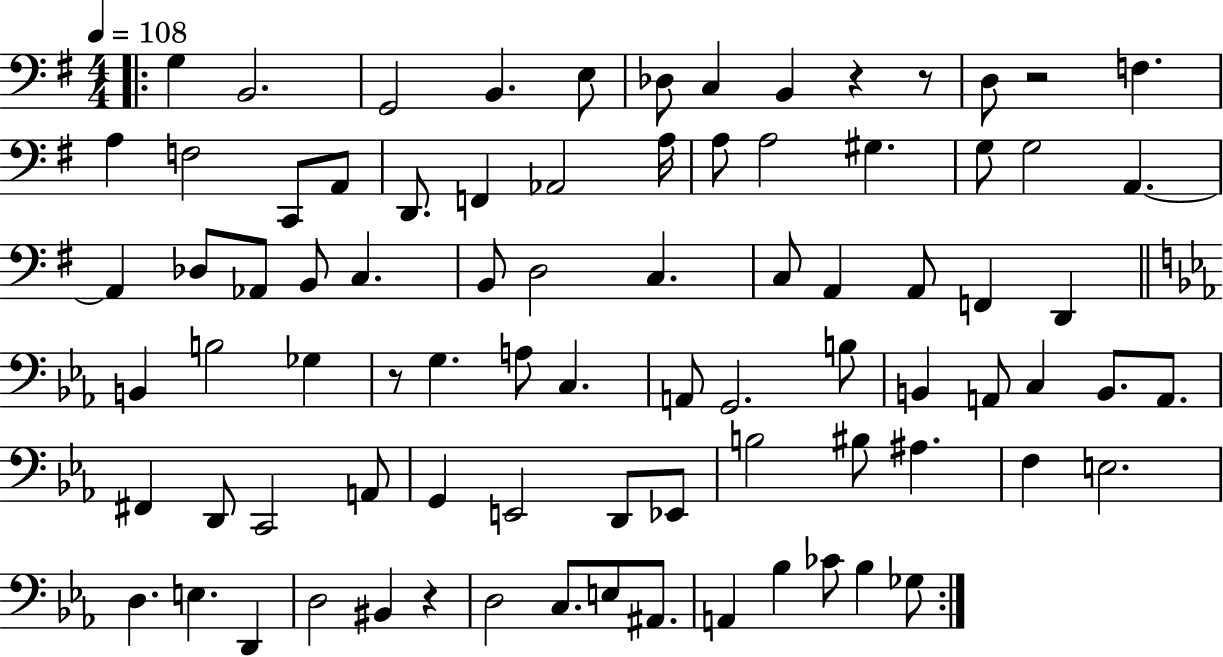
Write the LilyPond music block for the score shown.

{
  \clef bass
  \numericTimeSignature
  \time 4/4
  \key g \major
  \tempo 4 = 108
  \repeat volta 2 { \bar ".|:" g4 b,2. | g,2 b,4. e8 | des8 c4 b,4 r4 r8 | d8 r2 f4. | \break a4 f2 c,8 a,8 | d,8. f,4 aes,2 a16 | a8 a2 gis4. | g8 g2 a,4.~ | \break a,4 des8 aes,8 b,8 c4. | b,8 d2 c4. | c8 a,4 a,8 f,4 d,4 | \bar "||" \break \key c \minor b,4 b2 ges4 | r8 g4. a8 c4. | a,8 g,2. b8 | b,4 a,8 c4 b,8. a,8. | \break fis,4 d,8 c,2 a,8 | g,4 e,2 d,8 ees,8 | b2 bis8 ais4. | f4 e2. | \break d4. e4. d,4 | d2 bis,4 r4 | d2 c8. e8 ais,8. | a,4 bes4 ces'8 bes4 ges8 | \break }
}